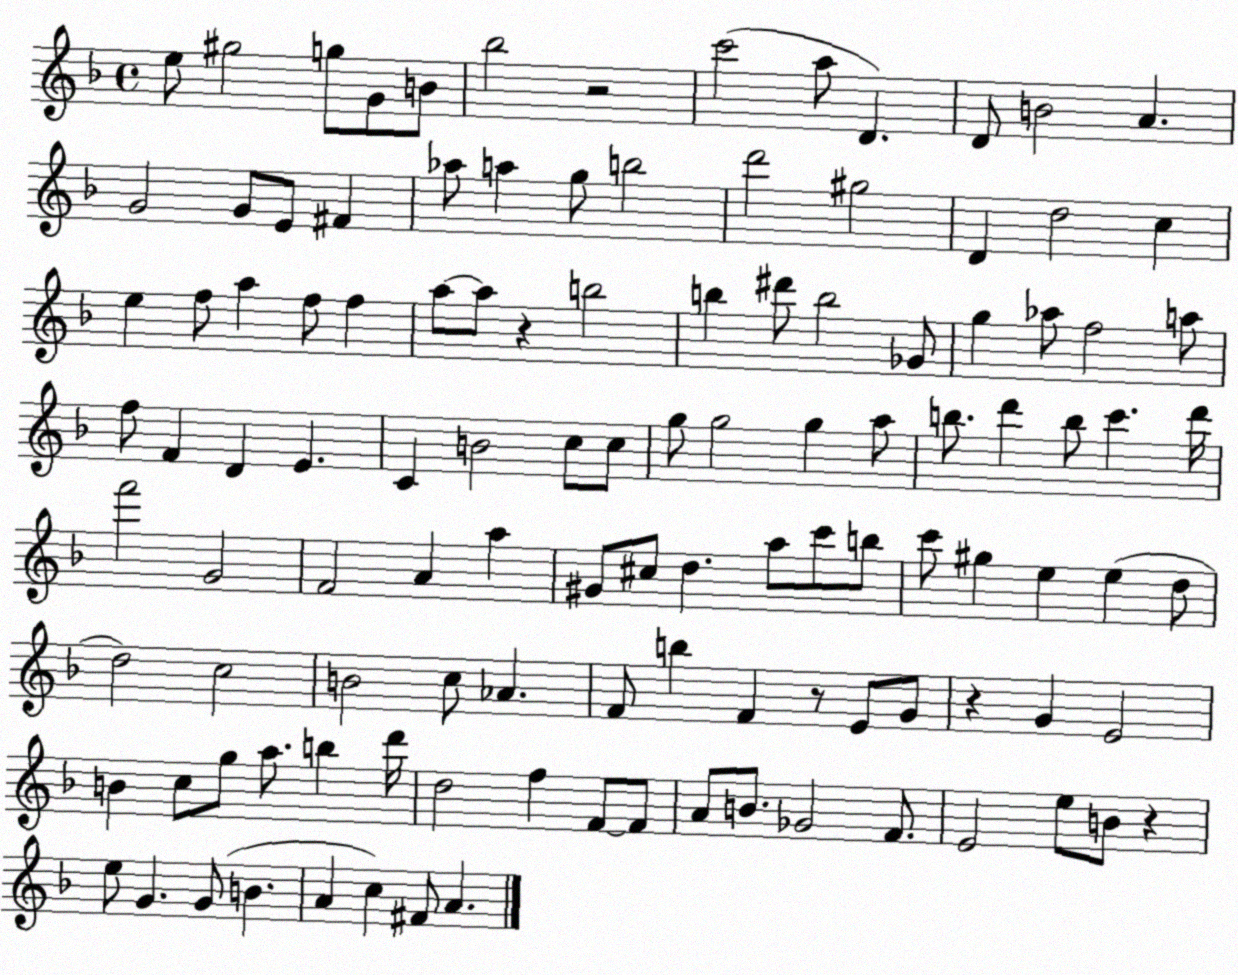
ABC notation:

X:1
T:
M:C
L:1/8
K:F
e ^g4 =g =G =B | b4 z4 | (c'4 a D3) | D =B4 A3 |
G4 G E ^F2 | _a =a2 g =b4 | d'4 ^g4 | D2 d4 c2 |
e2 f a2 f f2 | a- a z2 =b4 | =b2 ^d' =b4 _G | g2 _a f4 =a |
f F2 D2 E3 | C2 =B4 c c | g g4 g2 a | =b3/2 d'2 =b c'3 d'/2 |
f'4 G4 | F4 A2 a2 | ^G ^c d3 a =c' =b | c' ^g2 e2 (e2 d |
d4) c4 | =B4 c _A3 | F =b2 F2 z E G | z2 G2 E4 |
=B2 c g a3/2 =b2 d'/2 | d4 f2 F- F | A =B3/2 _G4 F3/2 | E4 e =B z2 |
e G3 (G =B3 | A2 c2) ^F A3 |]